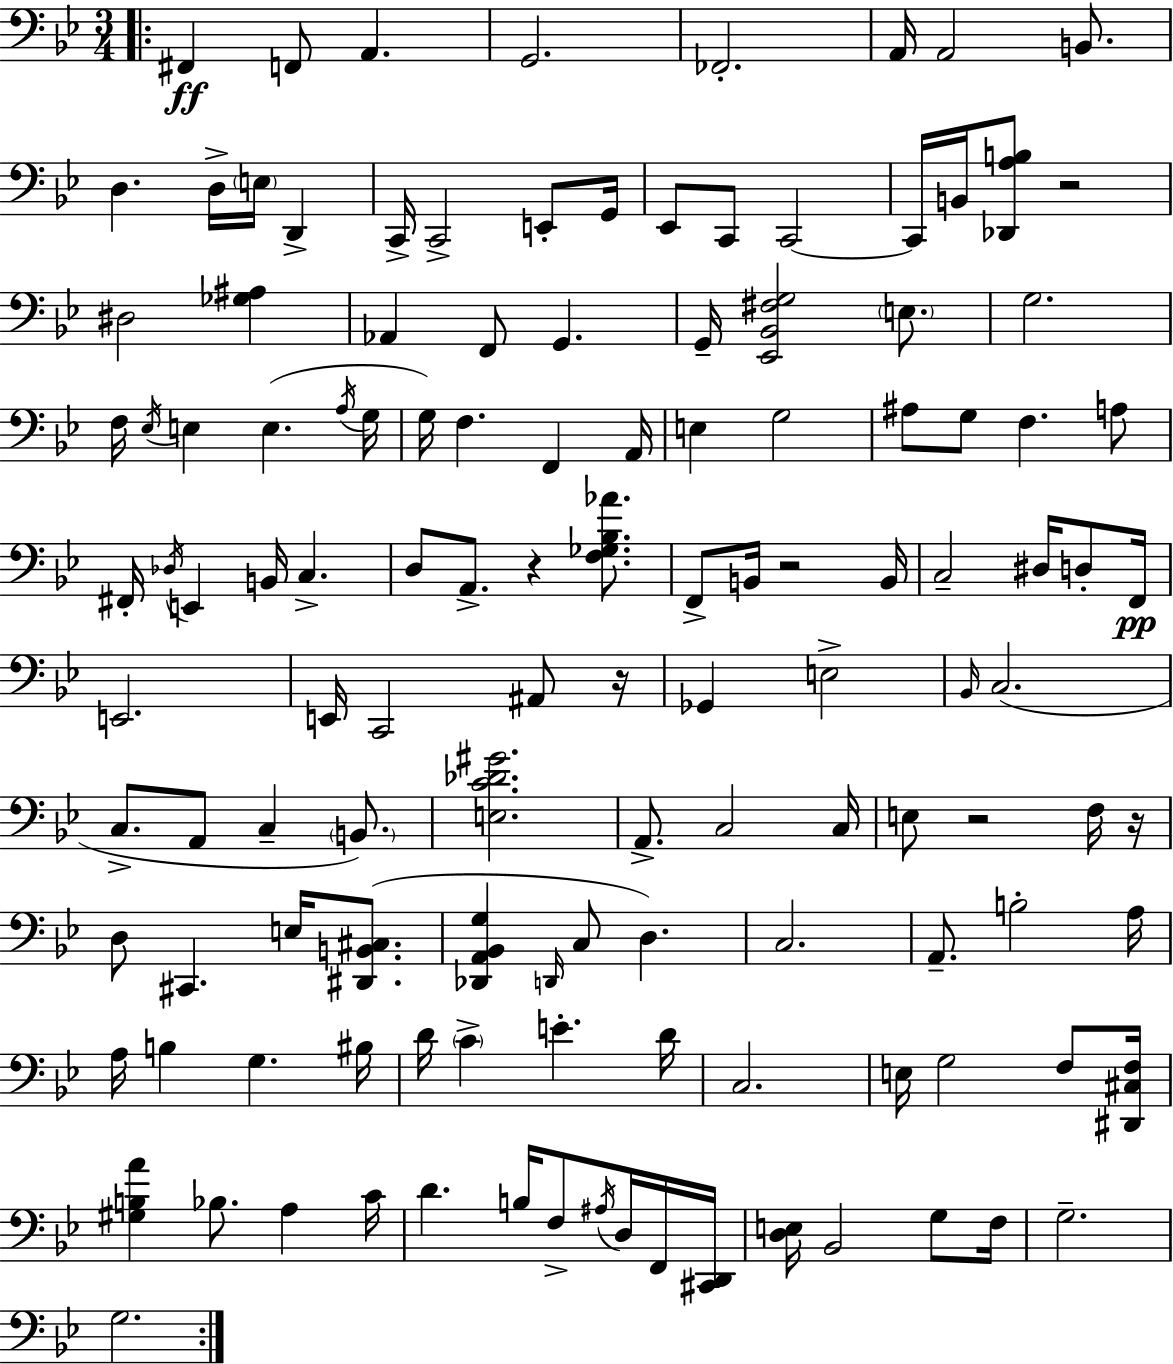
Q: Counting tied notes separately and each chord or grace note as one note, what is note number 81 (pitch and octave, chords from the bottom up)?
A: D3